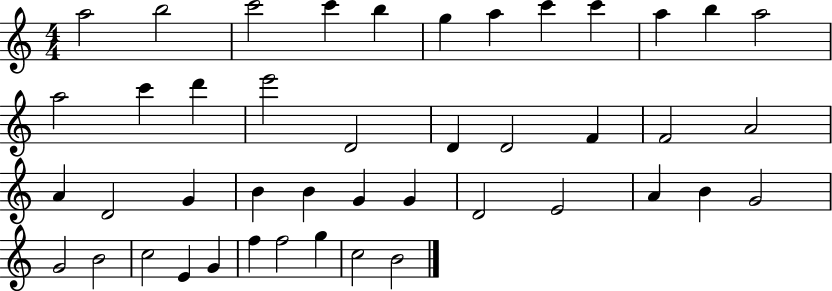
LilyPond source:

{
  \clef treble
  \numericTimeSignature
  \time 4/4
  \key c \major
  a''2 b''2 | c'''2 c'''4 b''4 | g''4 a''4 c'''4 c'''4 | a''4 b''4 a''2 | \break a''2 c'''4 d'''4 | e'''2 d'2 | d'4 d'2 f'4 | f'2 a'2 | \break a'4 d'2 g'4 | b'4 b'4 g'4 g'4 | d'2 e'2 | a'4 b'4 g'2 | \break g'2 b'2 | c''2 e'4 g'4 | f''4 f''2 g''4 | c''2 b'2 | \break \bar "|."
}